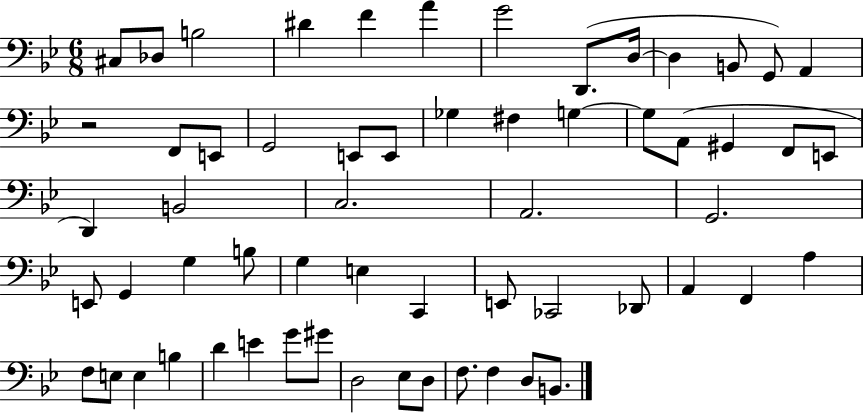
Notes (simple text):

C#3/e Db3/e B3/h D#4/q F4/q A4/q G4/h D2/e. D3/s D3/q B2/e G2/e A2/q R/h F2/e E2/e G2/h E2/e E2/e Gb3/q F#3/q G3/q G3/e A2/e G#2/q F2/e E2/e D2/q B2/h C3/h. A2/h. G2/h. E2/e G2/q G3/q B3/e G3/q E3/q C2/q E2/e Cb2/h Db2/e A2/q F2/q A3/q F3/e E3/e E3/q B3/q D4/q E4/q G4/e G#4/e D3/h Eb3/e D3/e F3/e. F3/q D3/e B2/e.